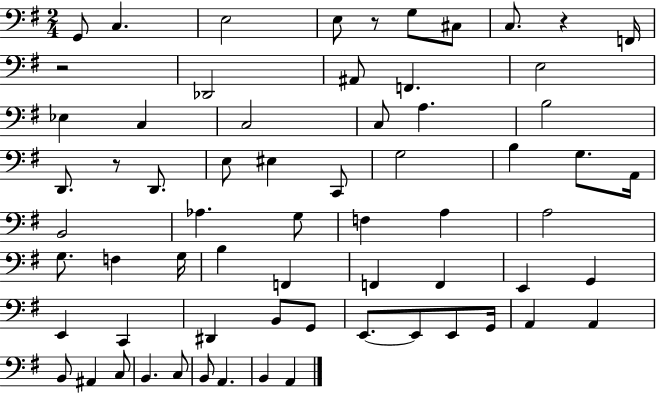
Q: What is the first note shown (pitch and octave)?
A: G2